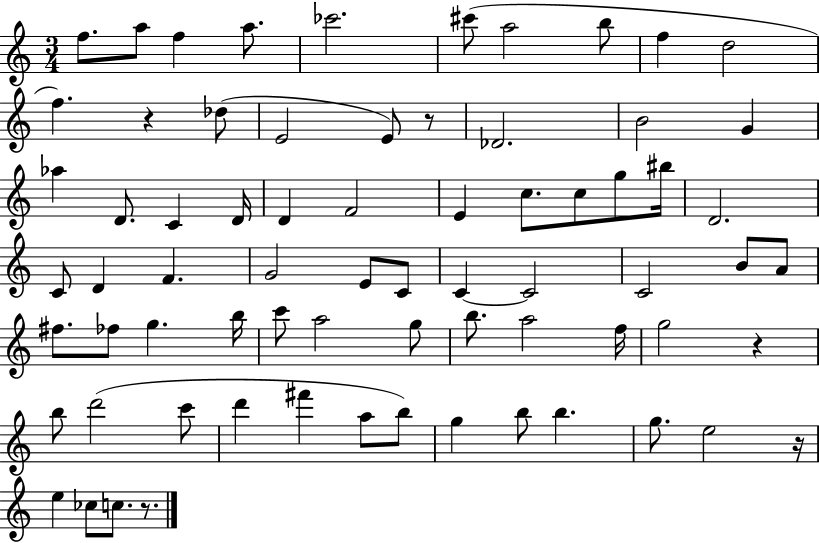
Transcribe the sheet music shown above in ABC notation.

X:1
T:
M:3/4
L:1/8
K:C
f3/2 a f2 a3/2 | _c'6 | (^c' a4 b | f2 d4 |
f3) z2 (_d | E4 E) z | _D6 | B4 G2 |
_a2 D3/2 C2 D/2 | D2 F4 | E2 c3/2 c g ^b/2 | D6 |
C D2 F3 | G4 E C | C2- C4 | C4 B A |
^f3/2 _f g3 b/2 | c' a4 g | b3/2 a4 f/2 | g4 z2 |
b (d'4 c' | d'2 ^f'2 a b) | g2 b b3 | g3/2 e4 z/2 |
e2 _c =c3/2 z3/2 |]